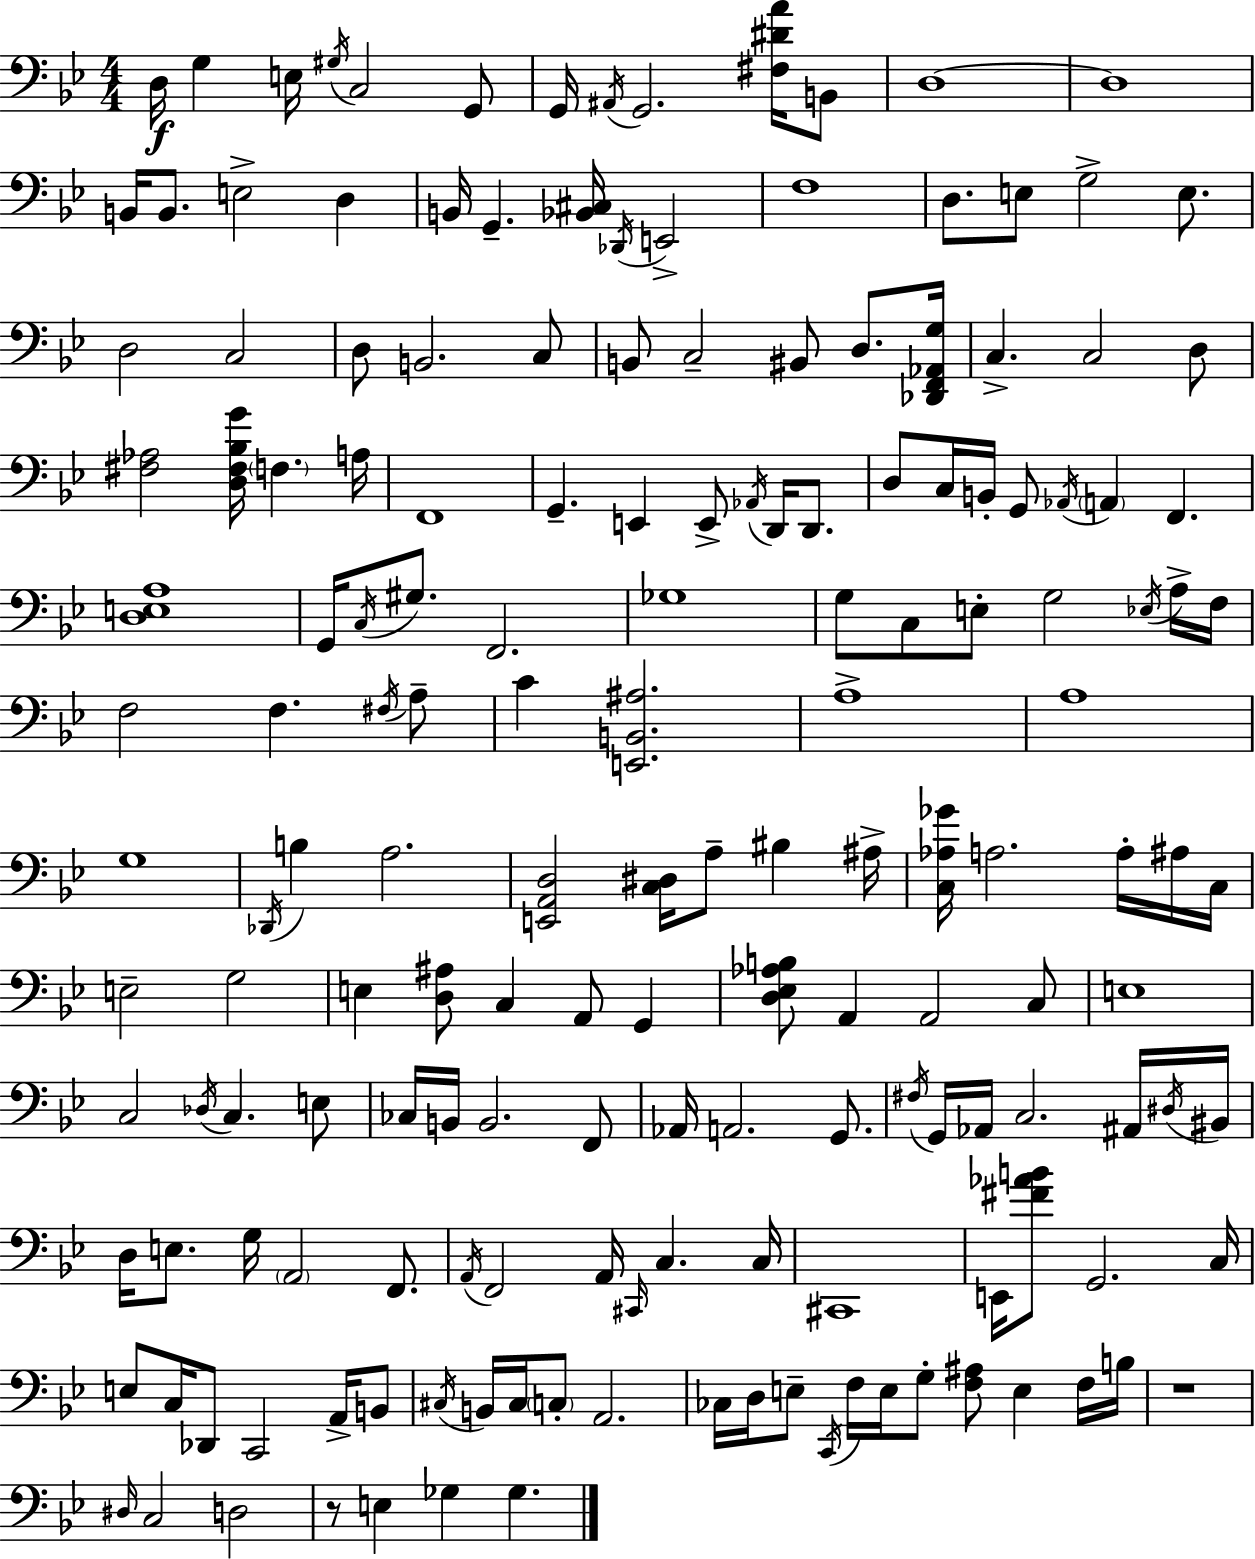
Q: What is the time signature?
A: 4/4